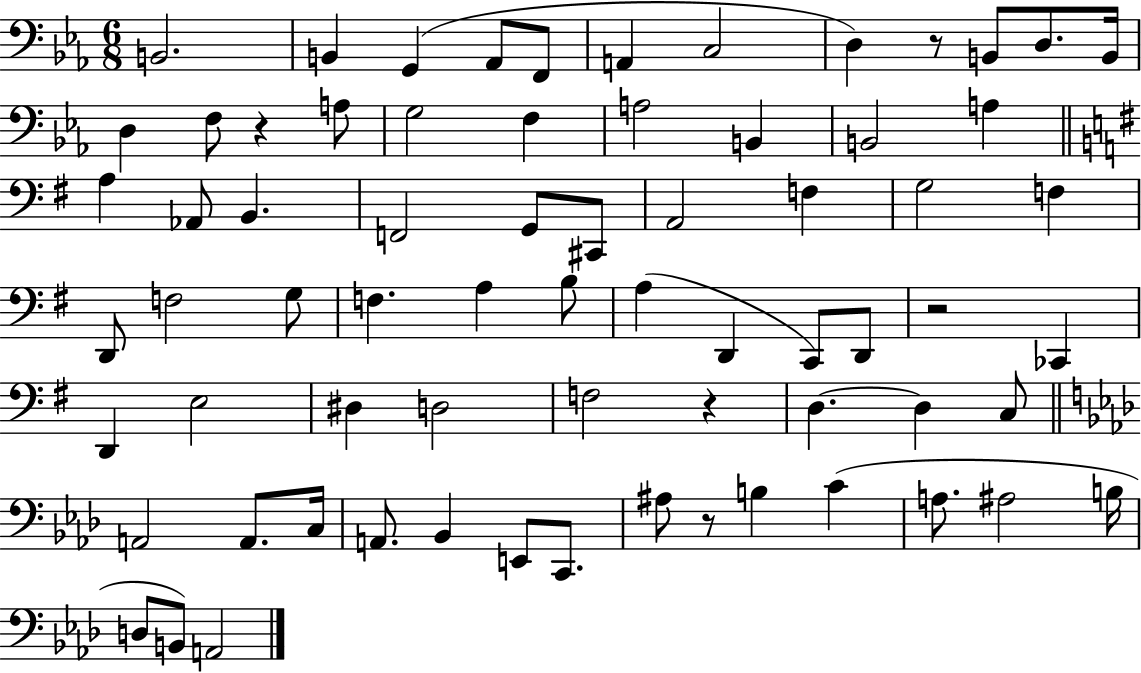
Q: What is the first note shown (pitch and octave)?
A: B2